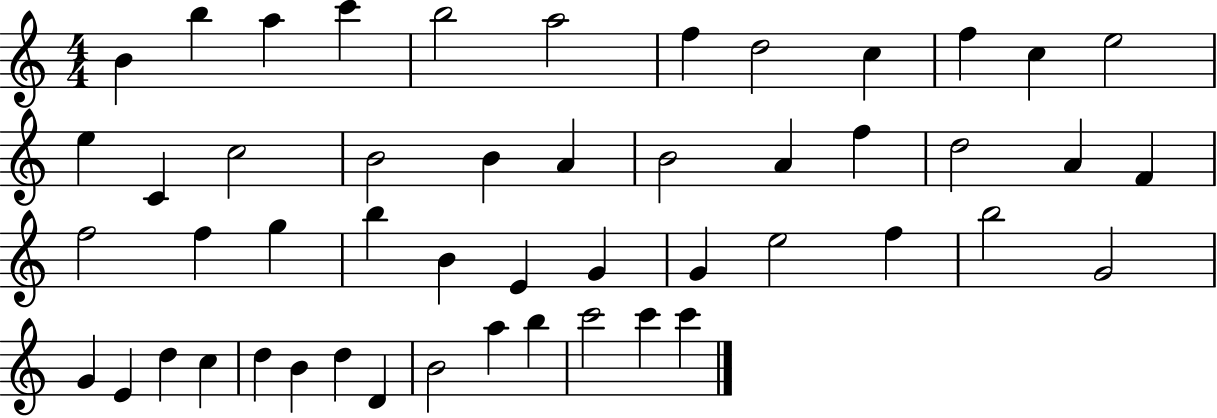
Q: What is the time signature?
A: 4/4